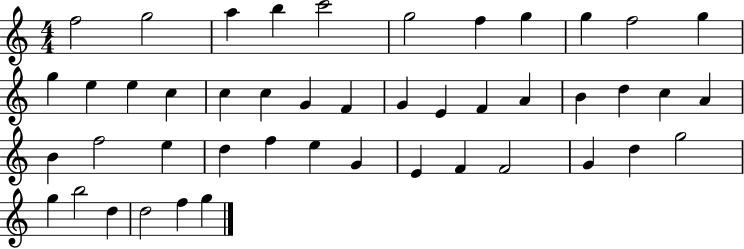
{
  \clef treble
  \numericTimeSignature
  \time 4/4
  \key c \major
  f''2 g''2 | a''4 b''4 c'''2 | g''2 f''4 g''4 | g''4 f''2 g''4 | \break g''4 e''4 e''4 c''4 | c''4 c''4 g'4 f'4 | g'4 e'4 f'4 a'4 | b'4 d''4 c''4 a'4 | \break b'4 f''2 e''4 | d''4 f''4 e''4 g'4 | e'4 f'4 f'2 | g'4 d''4 g''2 | \break g''4 b''2 d''4 | d''2 f''4 g''4 | \bar "|."
}